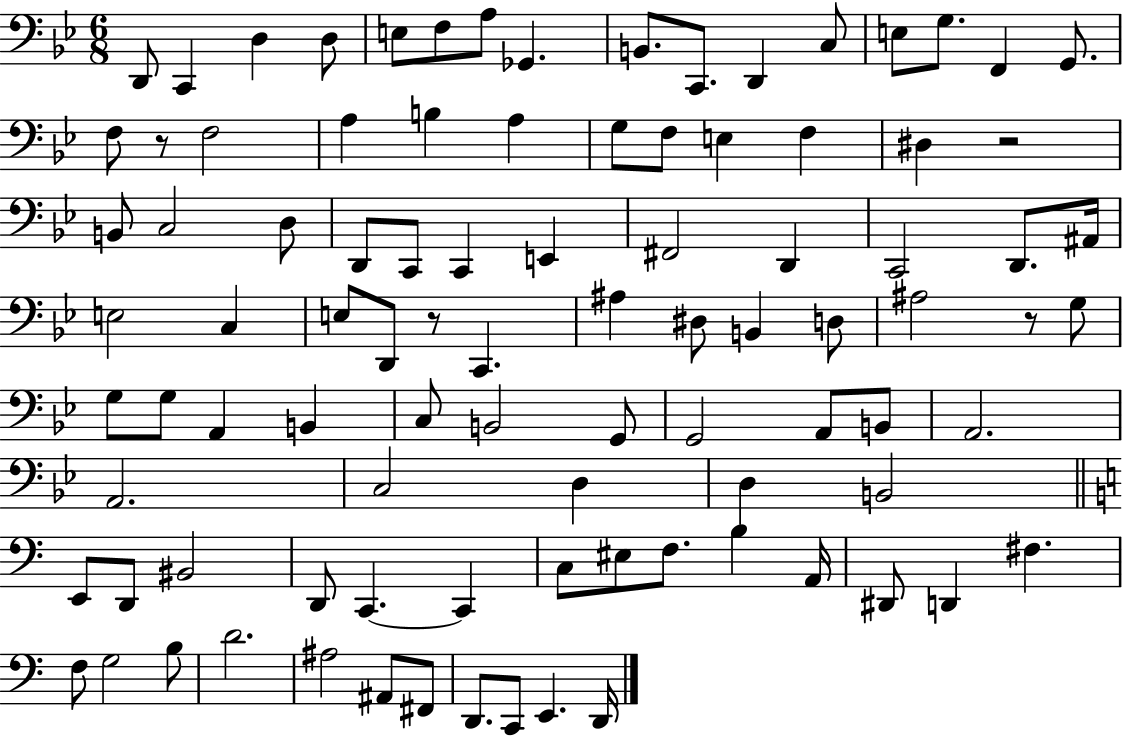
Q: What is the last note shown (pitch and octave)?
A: D2